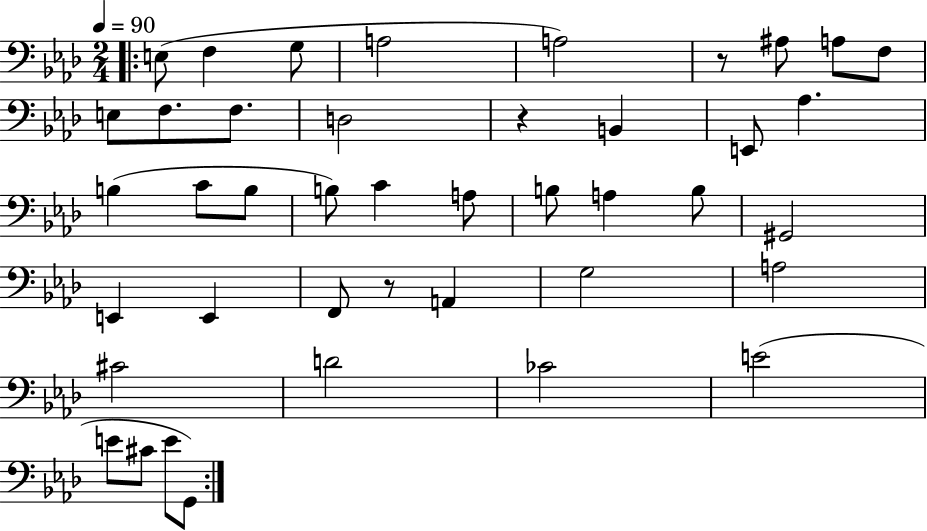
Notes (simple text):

E3/e F3/q G3/e A3/h A3/h R/e A#3/e A3/e F3/e E3/e F3/e. F3/e. D3/h R/q B2/q E2/e Ab3/q. B3/q C4/e B3/e B3/e C4/q A3/e B3/e A3/q B3/e G#2/h E2/q E2/q F2/e R/e A2/q G3/h A3/h C#4/h D4/h Cb4/h E4/h E4/e C#4/e E4/e G2/e